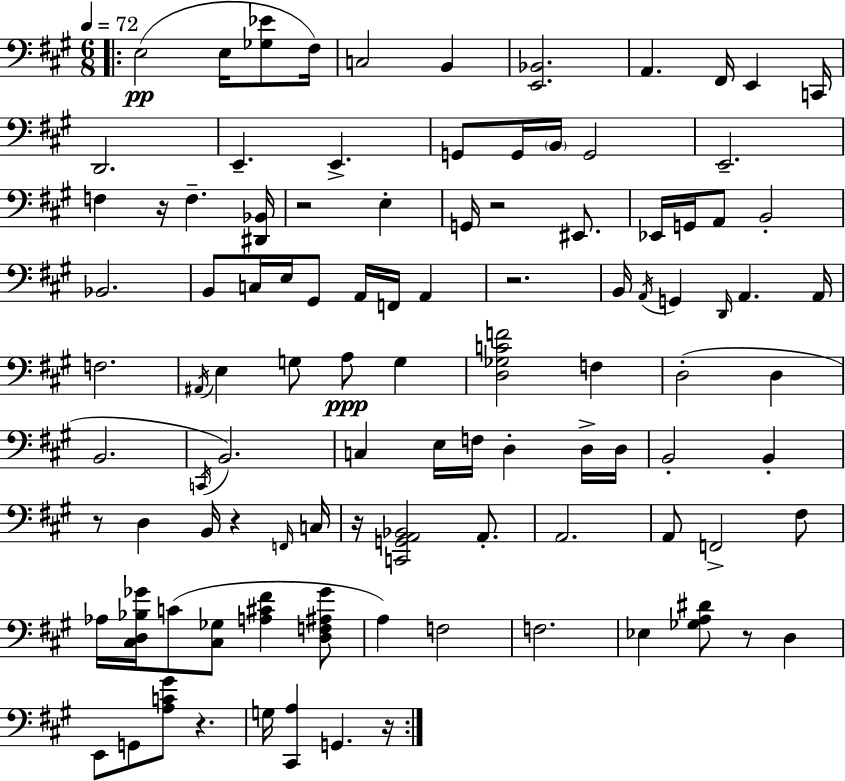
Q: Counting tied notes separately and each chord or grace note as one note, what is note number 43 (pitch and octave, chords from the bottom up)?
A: A2